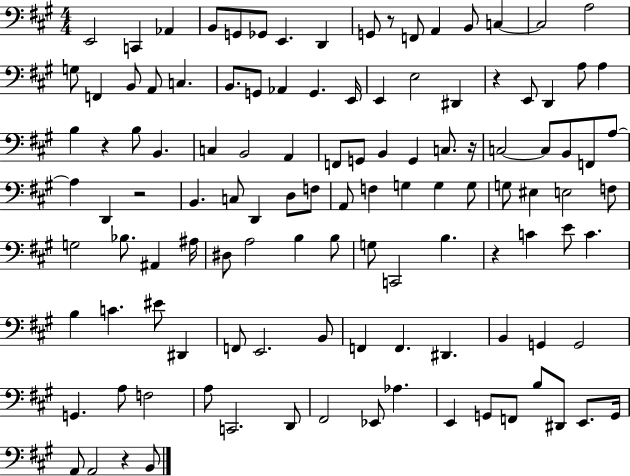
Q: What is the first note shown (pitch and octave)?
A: E2